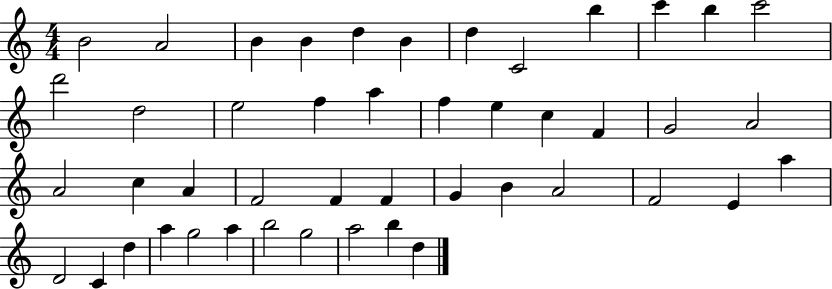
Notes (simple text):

B4/h A4/h B4/q B4/q D5/q B4/q D5/q C4/h B5/q C6/q B5/q C6/h D6/h D5/h E5/h F5/q A5/q F5/q E5/q C5/q F4/q G4/h A4/h A4/h C5/q A4/q F4/h F4/q F4/q G4/q B4/q A4/h F4/h E4/q A5/q D4/h C4/q D5/q A5/q G5/h A5/q B5/h G5/h A5/h B5/q D5/q